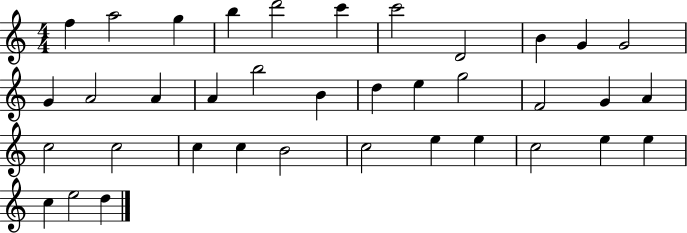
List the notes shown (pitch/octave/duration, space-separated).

F5/q A5/h G5/q B5/q D6/h C6/q C6/h D4/h B4/q G4/q G4/h G4/q A4/h A4/q A4/q B5/h B4/q D5/q E5/q G5/h F4/h G4/q A4/q C5/h C5/h C5/q C5/q B4/h C5/h E5/q E5/q C5/h E5/q E5/q C5/q E5/h D5/q